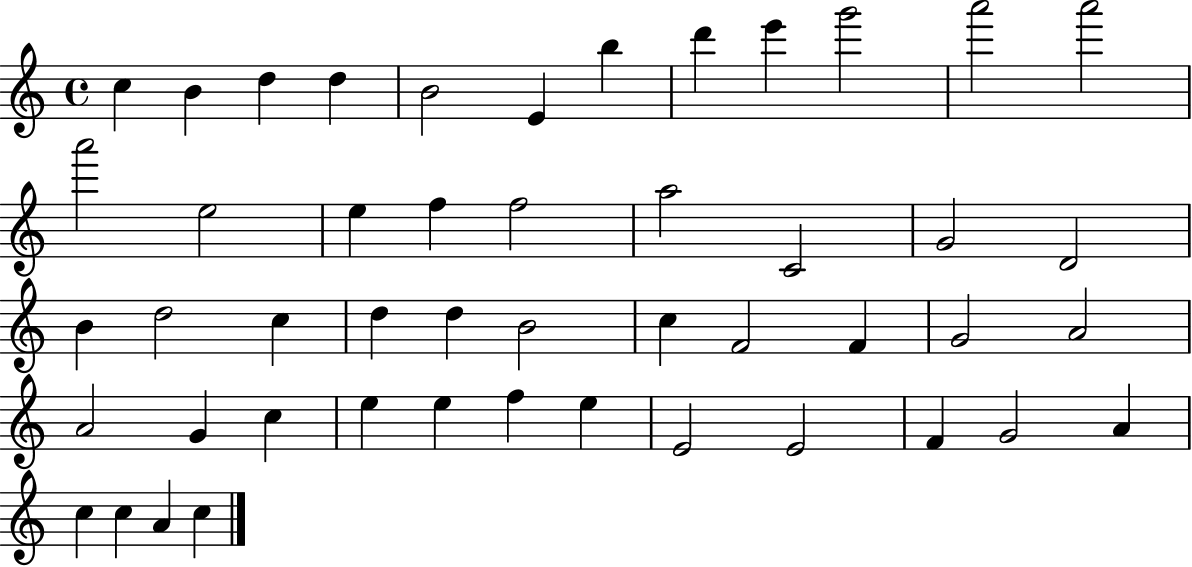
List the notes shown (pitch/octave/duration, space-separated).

C5/q B4/q D5/q D5/q B4/h E4/q B5/q D6/q E6/q G6/h A6/h A6/h A6/h E5/h E5/q F5/q F5/h A5/h C4/h G4/h D4/h B4/q D5/h C5/q D5/q D5/q B4/h C5/q F4/h F4/q G4/h A4/h A4/h G4/q C5/q E5/q E5/q F5/q E5/q E4/h E4/h F4/q G4/h A4/q C5/q C5/q A4/q C5/q